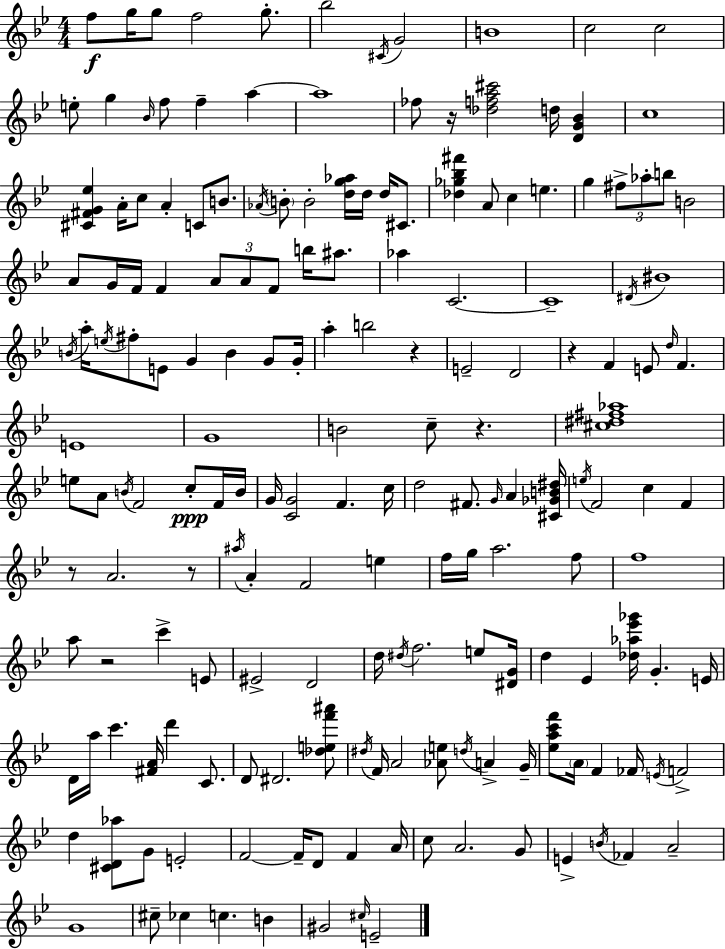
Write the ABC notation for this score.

X:1
T:
M:4/4
L:1/8
K:Gm
!f!f g/2 g f4 .g3/2 | b4 {/^C/2} G4 | =B8 | c4 c4 |
.=e g2 {B/2} f !tenuto!f2 a2- | a8 | _f z/2 [_d=fa^c']4 =d/2 [=DGB]2 | c8 |
[^C^FGe]2 .A/2 =c .A2 =C =B3/2 | {/_A/2} .=B .=B4 [dg_a]/2 d/2 d/2 ^C3/2 | [_d_gb^f']2 A c2 =e3 | g2 (3!accent!^f ._a =b =B4 |
A G/2 F/2 F2 (3A A F =b/2 ^a3/2 | _a2 C6- | !tenuto!C8 | {/^D/2} ^B8 |
{/=B/2} .a/2 {/=e/2} .^f =E G2 =B2 G .G/2 | .a2 =b4 z2 | !tenuto!=E4 D4 | z2 F2 =E {d/2} F3 |
=E8 | G8 | =B4 !tenuto!c z3 | [^c^d^f_a]8 |
=e A {/=B/2} F4 !ppp!.c F/2 =B/2 | G/2 [CG]4 F3 c/2 | d4 ^F3/2 {G/2} A2 [^C_G=B^d]/2 | {/=e/2} F4 c2 F2 |
z A6 z | {/^a/2} .=A2 F4 =e2 | f/2 g/2 a6 f | f8 |
a z4 !accent!c'2 =E | !accent!^E4 D4 | d/2 {/^d/2} f6 =e [^DG]/2 | d2 E2 [_d_ae'_g']/2 .=G3 =E/2 |
D/2 a/2 c'3 [^FA]/2 d'2 C3/2 | D ^D6 [_d=ef'^a'] | {/^d/2} F/2 A4 [_A=e] {/=d/2} !accent!=A2 !tenuto!G/2 | [eac'f'] A/2 F2 _F/2 {/=E/2} !accent!=F4 |
d2 [^CD_a] G .=E4 | F4- !tenuto!F/2 D F2 A/2 | c A6 G | !accent!=E2 {/=B/2} _F2 !tenuto!A4 |
G8 | !tenuto!^c _c2 =c3 =B2 | ^G4 {^c/2} !tenuto!=E4 |]